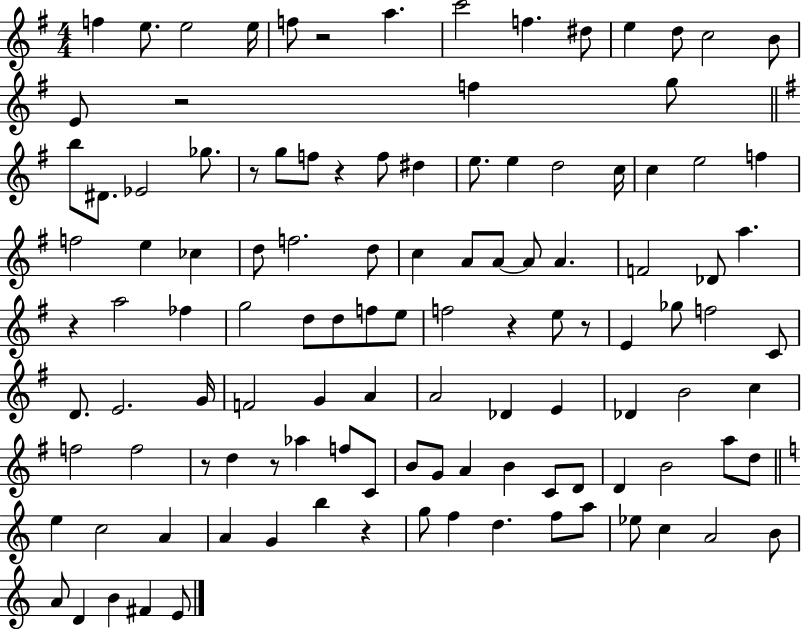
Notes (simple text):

F5/q E5/e. E5/h E5/s F5/e R/h A5/q. C6/h F5/q. D#5/e E5/q D5/e C5/h B4/e E4/e R/h F5/q G5/e B5/e D#4/e. Eb4/h Gb5/e. R/e G5/e F5/e R/q F5/e D#5/q E5/e. E5/q D5/h C5/s C5/q E5/h F5/q F5/h E5/q Cb5/q D5/e F5/h. D5/e C5/q A4/e A4/e A4/e A4/q. F4/h Db4/e A5/q. R/q A5/h Fb5/q G5/h D5/e D5/e F5/e E5/e F5/h R/q E5/e R/e E4/q Gb5/e F5/h C4/e D4/e. E4/h. G4/s F4/h G4/q A4/q A4/h Db4/q E4/q Db4/q B4/h C5/q F5/h F5/h R/e D5/q R/e Ab5/q F5/e C4/e B4/e G4/e A4/q B4/q C4/e D4/e D4/q B4/h A5/e D5/e E5/q C5/h A4/q A4/q G4/q B5/q R/q G5/e F5/q D5/q. F5/e A5/e Eb5/e C5/q A4/h B4/e A4/e D4/q B4/q F#4/q E4/e